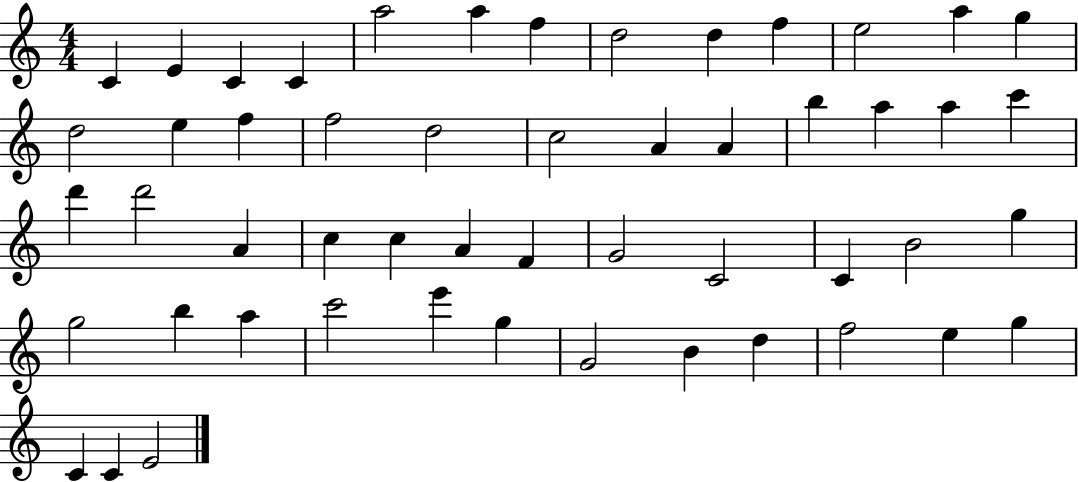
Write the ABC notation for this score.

X:1
T:
M:4/4
L:1/8
K:C
C2 E2 C2 C2 | a4 a2 f2 | d4 d2 f2 | e4 a2 g2 |
d4 e2 f2 | f4 d4 | c4 A2 A2 | b2 a2 a2 c'2 |
d'2 d'4 A2 | c2 c2 A2 F2 | G4 C4 | C2 B4 g2 |
g4 b2 a2 | c'4 e'2 g2 | G4 B2 d2 | f4 e2 g2 |
C2 C2 E4 |]